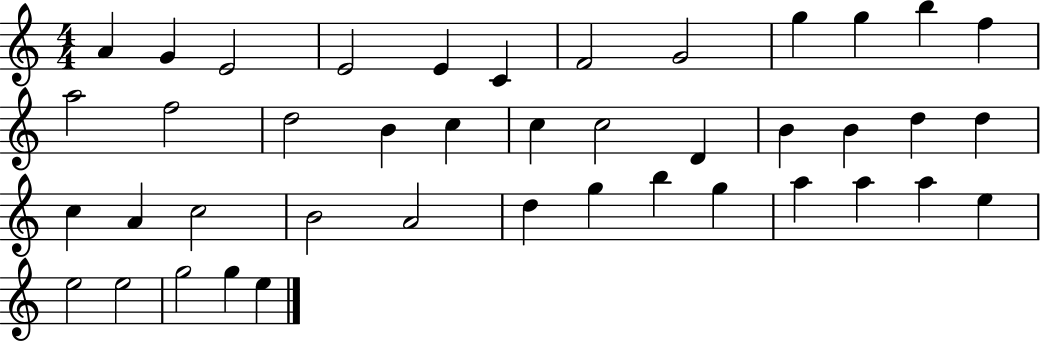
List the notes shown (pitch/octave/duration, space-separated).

A4/q G4/q E4/h E4/h E4/q C4/q F4/h G4/h G5/q G5/q B5/q F5/q A5/h F5/h D5/h B4/q C5/q C5/q C5/h D4/q B4/q B4/q D5/q D5/q C5/q A4/q C5/h B4/h A4/h D5/q G5/q B5/q G5/q A5/q A5/q A5/q E5/q E5/h E5/h G5/h G5/q E5/q